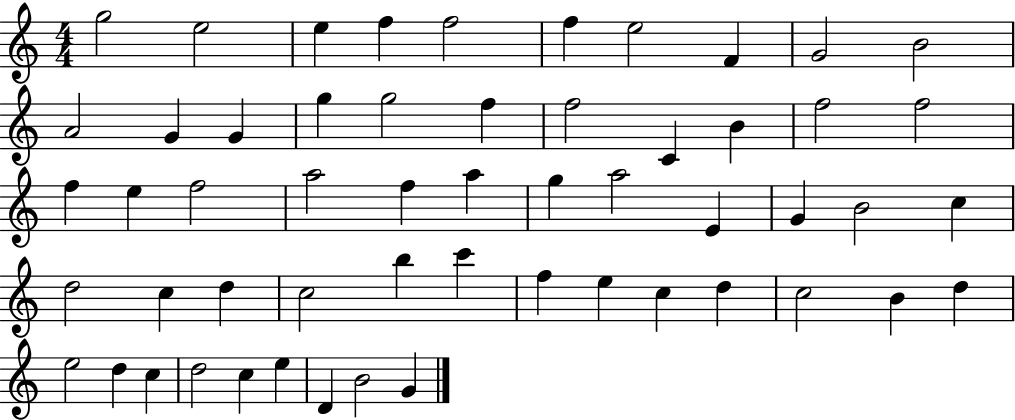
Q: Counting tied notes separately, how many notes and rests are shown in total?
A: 55